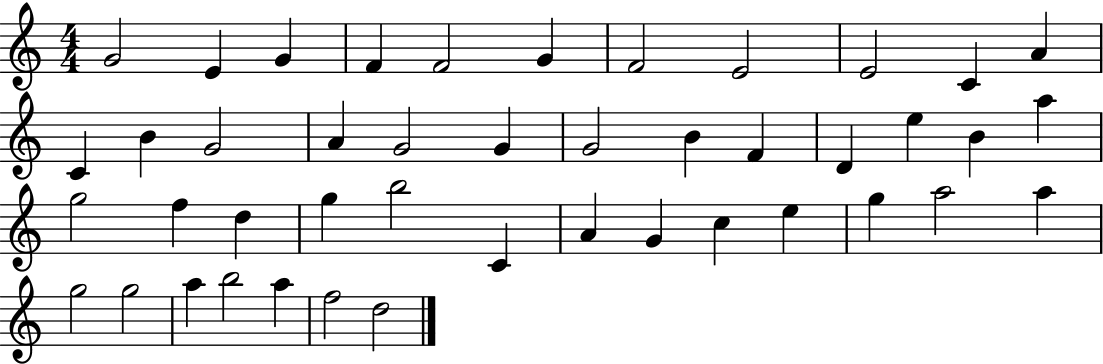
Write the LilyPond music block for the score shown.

{
  \clef treble
  \numericTimeSignature
  \time 4/4
  \key c \major
  g'2 e'4 g'4 | f'4 f'2 g'4 | f'2 e'2 | e'2 c'4 a'4 | \break c'4 b'4 g'2 | a'4 g'2 g'4 | g'2 b'4 f'4 | d'4 e''4 b'4 a''4 | \break g''2 f''4 d''4 | g''4 b''2 c'4 | a'4 g'4 c''4 e''4 | g''4 a''2 a''4 | \break g''2 g''2 | a''4 b''2 a''4 | f''2 d''2 | \bar "|."
}